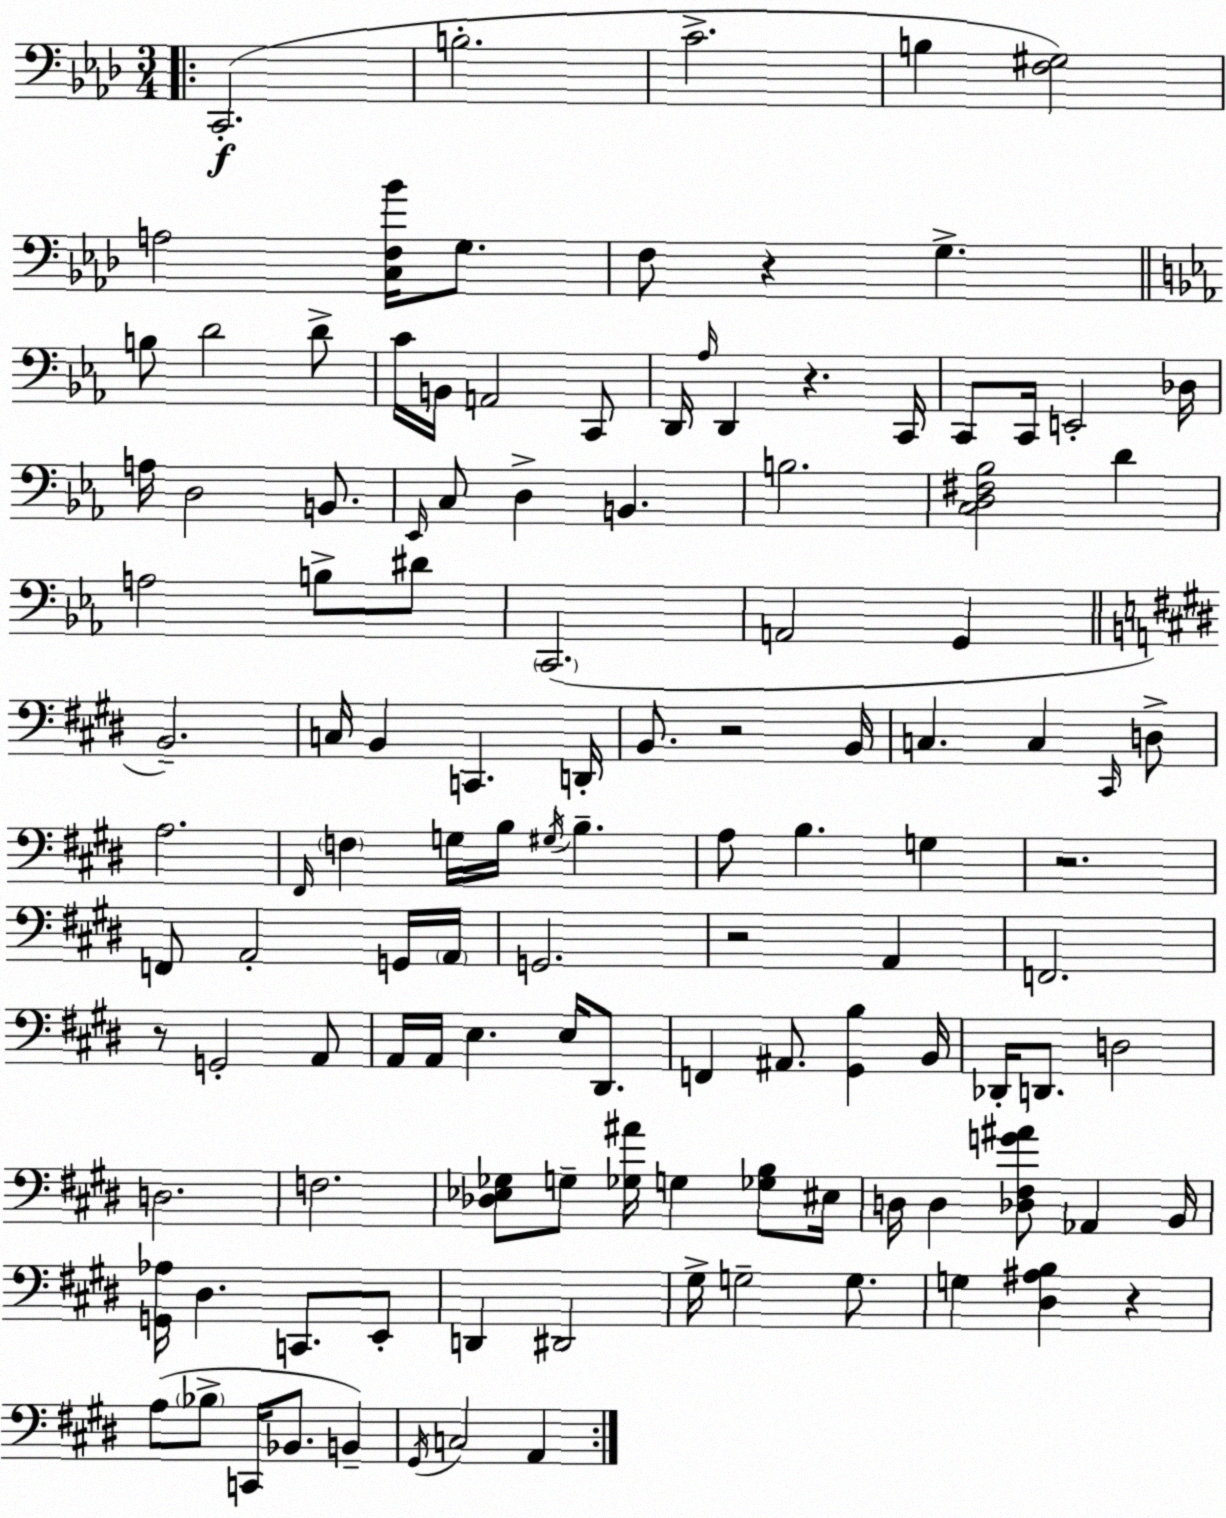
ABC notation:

X:1
T:
M:3/4
L:1/8
K:Ab clef=bass
|: (!f!.C,,6 | .=B,6 | !accent!C6 | =B,2 [F,^G,]4) |
=A,4 [C,F,B]/2 G,3/2 | F, z2 !accent!G,3 ||
K:Cm clef=bass
=B, D4 !accent!D | C/2 =B,,/2 =A,,4 C,, | D,,/2 {A,/2} D,,2 z3 C,,/2 | C,, C,,/2 .=E,,4 _D,/2 |
=A,/2 D,4 =B,,3/2 | {E,,/2} C, !accent!D,2 =B,,3 | =B,6 | [C,D,^F,B,]4 D2 |
=A,4 !accent!=B, ^D | (C,,6 | =A,,4 G,,2 ||
K:E clef=bass
!tenuto!B,,6) | =C,/2 B,,2 =C,,3 .=D,,/2 | B,,3/2 z4 B,,/2 | =C,3 =C,2 {^C,,/2} !accent!=D, |
A,6 | {F,,/2} =F,2 =G,/2 B,/2 {/^G,/2} !tenuto!B,3 | A, B,3 =G,2 | z6 |
=F,, .A,,4 =G,,/2 A,,/2 | =G,,6 | z4 A,,2 | =F,,6 |
z .=G,,4 A,, | A,,/2 A,,/2 E,3 E,/2 D,,3/2 | =F,,2 ^A,,3/2 [G,,B,]2 B,,/2 | ._D,,/2 =D,,3/2 =D,4 |
=D,6 | =F,6 | [_D,_E,_G,] !tenuto!=G, [_G,^A]/2 =G,2 [_G,B,] ^E,/2 | =D,/2 =D,2 [_D,F,=G^A] _A,,2 B,,/2 |
[=G,,_A,]/2 D,3 =C,,3/2 .E,, | =D,,2 ^D,,4 | !accent!G,/2 !tenuto!=G,4 =G,3/2 | =G,2 [D,^A,B,]2 z2 |
(A, !accent!_B, =C,,/2 _B,,3/2 !tenuto!=B,,2) | {/G,,/2} =C,4 A,,2 :|